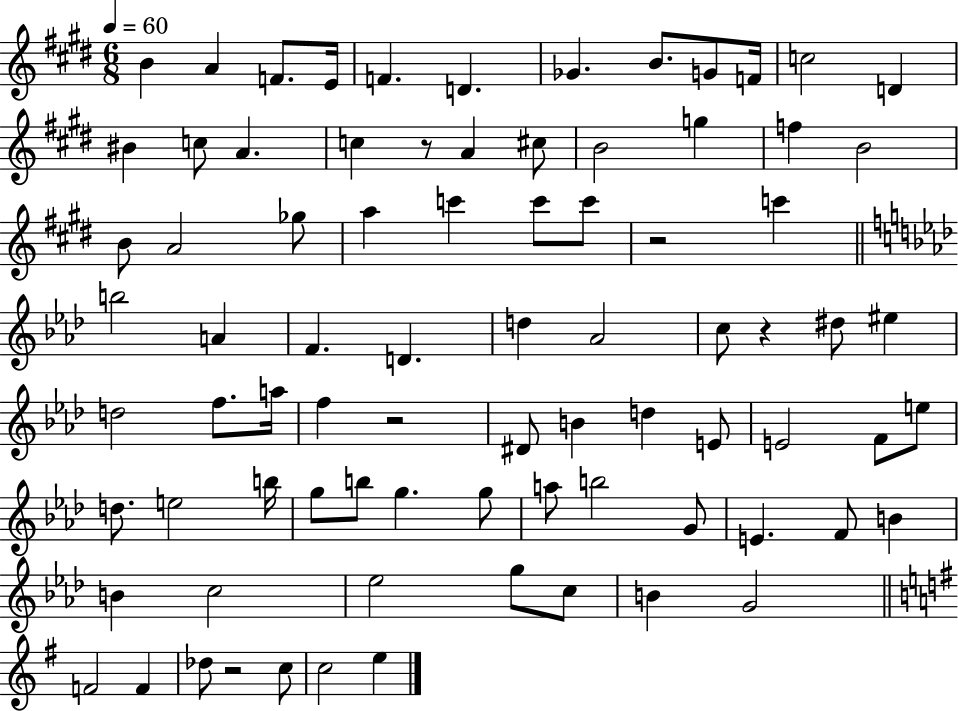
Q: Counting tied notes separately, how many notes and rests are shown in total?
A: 81